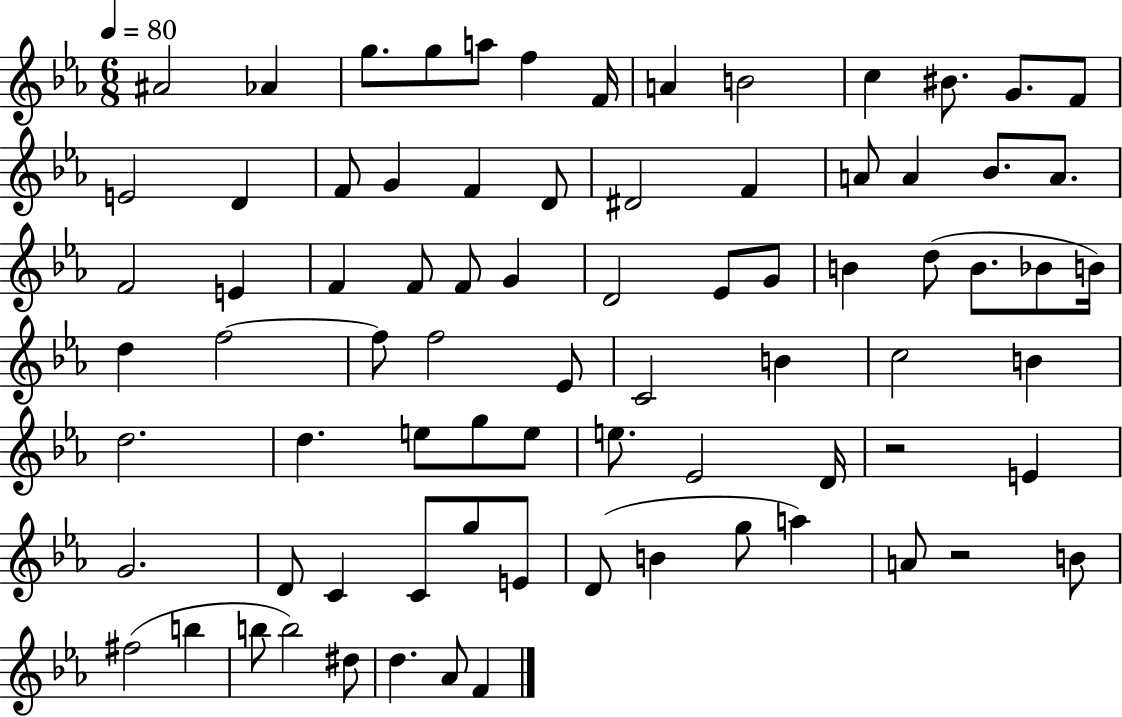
{
  \clef treble
  \numericTimeSignature
  \time 6/8
  \key ees \major
  \tempo 4 = 80
  ais'2 aes'4 | g''8. g''8 a''8 f''4 f'16 | a'4 b'2 | c''4 bis'8. g'8. f'8 | \break e'2 d'4 | f'8 g'4 f'4 d'8 | dis'2 f'4 | a'8 a'4 bes'8. a'8. | \break f'2 e'4 | f'4 f'8 f'8 g'4 | d'2 ees'8 g'8 | b'4 d''8( b'8. bes'8 b'16) | \break d''4 f''2~ | f''8 f''2 ees'8 | c'2 b'4 | c''2 b'4 | \break d''2. | d''4. e''8 g''8 e''8 | e''8. ees'2 d'16 | r2 e'4 | \break g'2. | d'8 c'4 c'8 g''8 e'8 | d'8( b'4 g''8 a''4) | a'8 r2 b'8 | \break fis''2( b''4 | b''8 b''2) dis''8 | d''4. aes'8 f'4 | \bar "|."
}